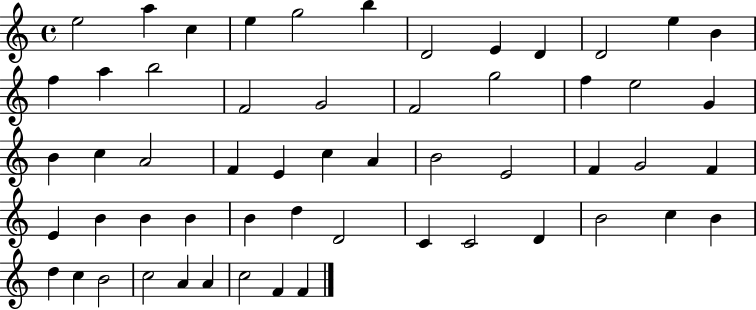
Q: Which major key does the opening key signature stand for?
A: C major